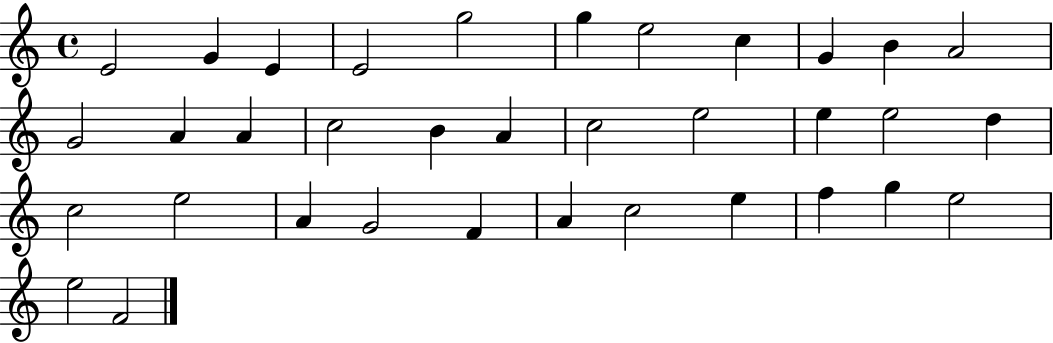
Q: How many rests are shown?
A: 0